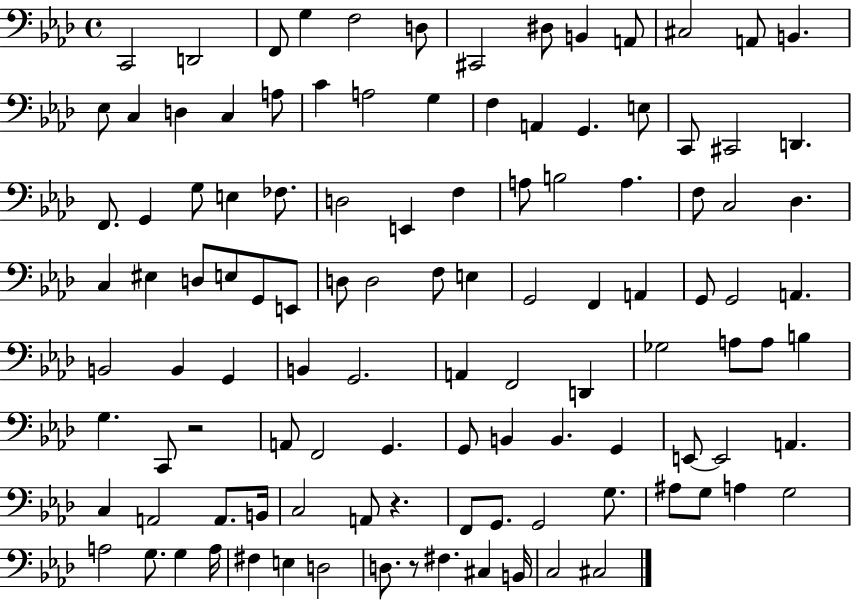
X:1
T:
M:C
L:1/8
K:Ab clef=bass
C,,4 =D,,4 | F,, G,2 F,4 =D, | ^C,,4 ^D, =B,,2 =A,, | ^C,4 =A,, =B,,3 |
E, C,2 =D,2 C,2 =A, | C2 =A,4 G,2 | F,2 =A,,2 G,,3 =E, | C,, ^C,,4 =D,,3 |
F,,3/2 G,,2 G, =E,2 _F,3/2 | =D,4 =E,,2 F,2 | =A, =B,4 =A,3 | F, C,4 D,3 |
C,2 ^E,2 =D, =E, G,, =E,, | =D, =D,4 F, =E,2 | G,,4 F,,2 =A,,2 | G,, G,,4 =A,,3 |
=B,,4 =B,,2 G,,2 | =B,,2 G,,6 | =A,,2 F,,4 =D,,2 | _G,4 =A, =A, =B,2 |
G,3 C,, z4 | =A,, F,,4 G,,3 | G,, =B,,2 =B,,3 G,,2 | =E,,- =E,,4 =A,,3 |
C,2 =A,,4 =A,,3/2 =B,,/2 | C,4 =A,, z3 | F,, G,,3/2 G,,4 G,3/2 | ^A, G, =A,2 G,4 |
=A,4 G,3/2 G,2 =A,/2 | ^F,2 =E,2 =D,4 | =D,3/2 z ^F,3 ^C,2 =B,,/2 | C,4 ^C,4 |]